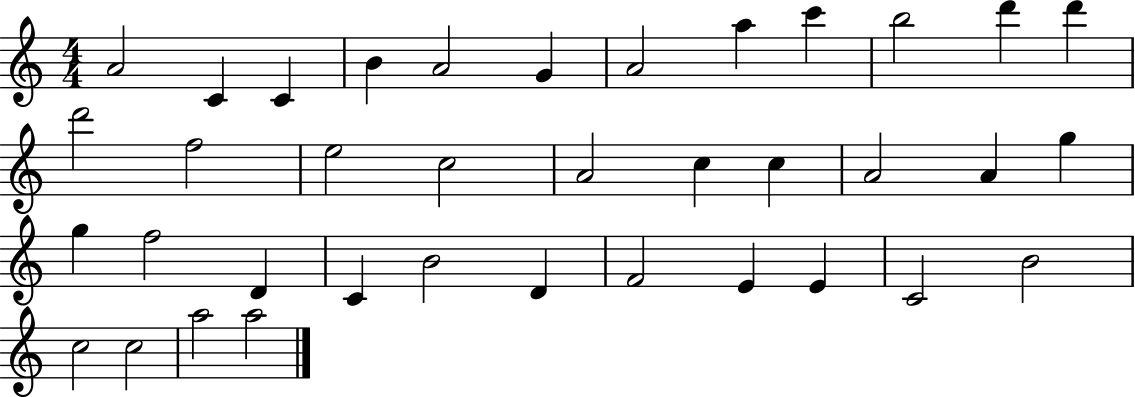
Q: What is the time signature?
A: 4/4